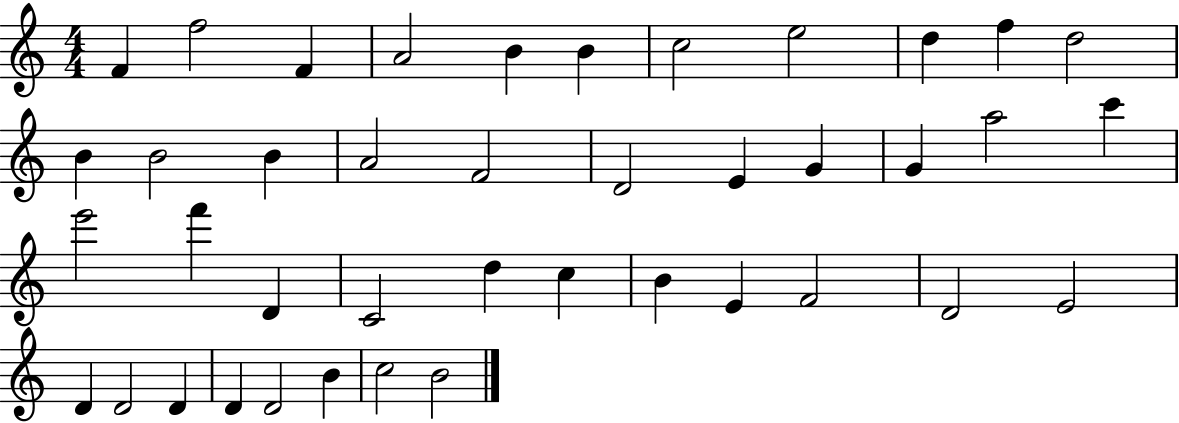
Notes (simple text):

F4/q F5/h F4/q A4/h B4/q B4/q C5/h E5/h D5/q F5/q D5/h B4/q B4/h B4/q A4/h F4/h D4/h E4/q G4/q G4/q A5/h C6/q E6/h F6/q D4/q C4/h D5/q C5/q B4/q E4/q F4/h D4/h E4/h D4/q D4/h D4/q D4/q D4/h B4/q C5/h B4/h